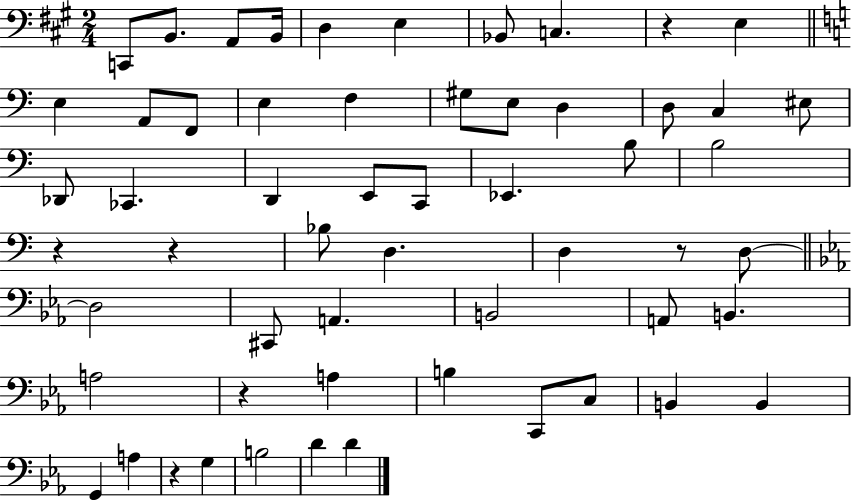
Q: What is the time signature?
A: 2/4